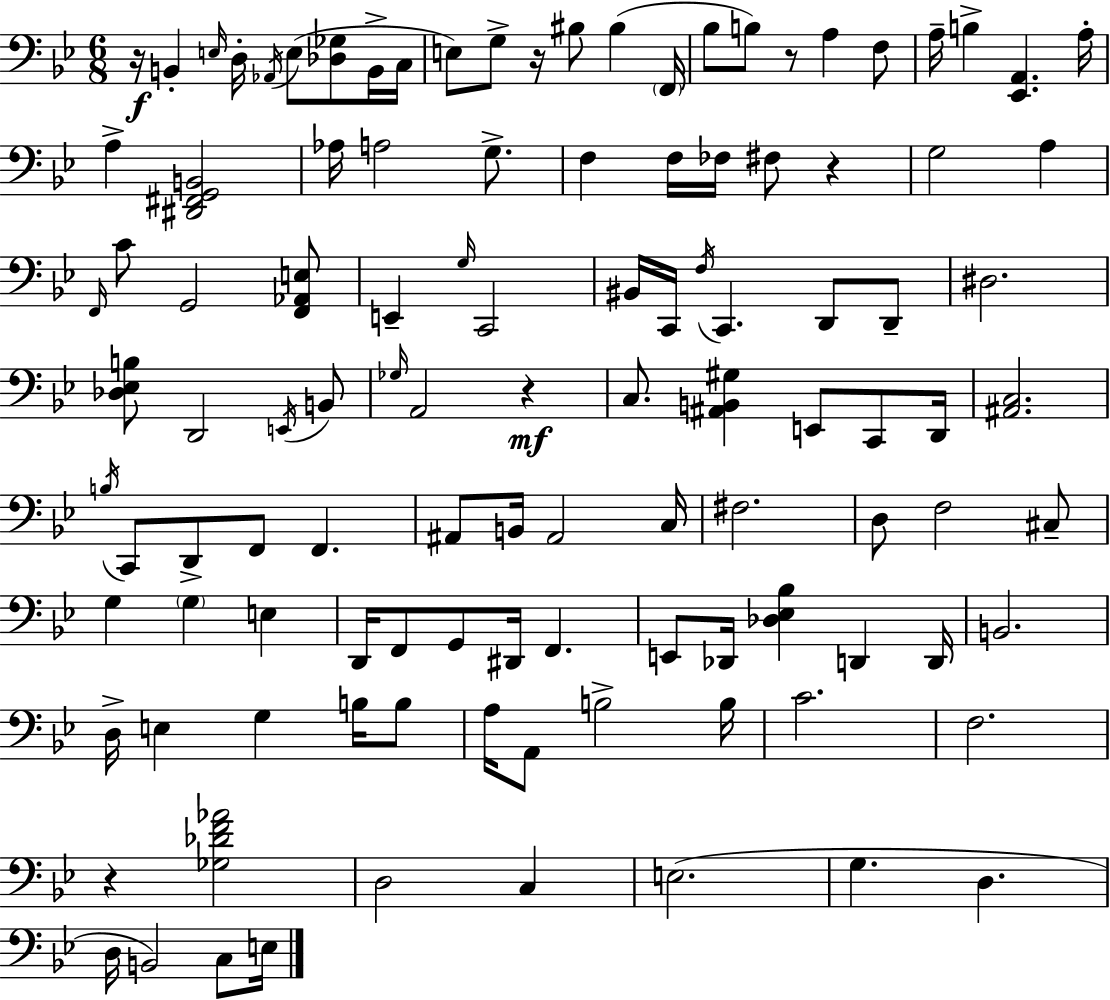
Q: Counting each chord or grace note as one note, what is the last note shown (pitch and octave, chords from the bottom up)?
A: E3